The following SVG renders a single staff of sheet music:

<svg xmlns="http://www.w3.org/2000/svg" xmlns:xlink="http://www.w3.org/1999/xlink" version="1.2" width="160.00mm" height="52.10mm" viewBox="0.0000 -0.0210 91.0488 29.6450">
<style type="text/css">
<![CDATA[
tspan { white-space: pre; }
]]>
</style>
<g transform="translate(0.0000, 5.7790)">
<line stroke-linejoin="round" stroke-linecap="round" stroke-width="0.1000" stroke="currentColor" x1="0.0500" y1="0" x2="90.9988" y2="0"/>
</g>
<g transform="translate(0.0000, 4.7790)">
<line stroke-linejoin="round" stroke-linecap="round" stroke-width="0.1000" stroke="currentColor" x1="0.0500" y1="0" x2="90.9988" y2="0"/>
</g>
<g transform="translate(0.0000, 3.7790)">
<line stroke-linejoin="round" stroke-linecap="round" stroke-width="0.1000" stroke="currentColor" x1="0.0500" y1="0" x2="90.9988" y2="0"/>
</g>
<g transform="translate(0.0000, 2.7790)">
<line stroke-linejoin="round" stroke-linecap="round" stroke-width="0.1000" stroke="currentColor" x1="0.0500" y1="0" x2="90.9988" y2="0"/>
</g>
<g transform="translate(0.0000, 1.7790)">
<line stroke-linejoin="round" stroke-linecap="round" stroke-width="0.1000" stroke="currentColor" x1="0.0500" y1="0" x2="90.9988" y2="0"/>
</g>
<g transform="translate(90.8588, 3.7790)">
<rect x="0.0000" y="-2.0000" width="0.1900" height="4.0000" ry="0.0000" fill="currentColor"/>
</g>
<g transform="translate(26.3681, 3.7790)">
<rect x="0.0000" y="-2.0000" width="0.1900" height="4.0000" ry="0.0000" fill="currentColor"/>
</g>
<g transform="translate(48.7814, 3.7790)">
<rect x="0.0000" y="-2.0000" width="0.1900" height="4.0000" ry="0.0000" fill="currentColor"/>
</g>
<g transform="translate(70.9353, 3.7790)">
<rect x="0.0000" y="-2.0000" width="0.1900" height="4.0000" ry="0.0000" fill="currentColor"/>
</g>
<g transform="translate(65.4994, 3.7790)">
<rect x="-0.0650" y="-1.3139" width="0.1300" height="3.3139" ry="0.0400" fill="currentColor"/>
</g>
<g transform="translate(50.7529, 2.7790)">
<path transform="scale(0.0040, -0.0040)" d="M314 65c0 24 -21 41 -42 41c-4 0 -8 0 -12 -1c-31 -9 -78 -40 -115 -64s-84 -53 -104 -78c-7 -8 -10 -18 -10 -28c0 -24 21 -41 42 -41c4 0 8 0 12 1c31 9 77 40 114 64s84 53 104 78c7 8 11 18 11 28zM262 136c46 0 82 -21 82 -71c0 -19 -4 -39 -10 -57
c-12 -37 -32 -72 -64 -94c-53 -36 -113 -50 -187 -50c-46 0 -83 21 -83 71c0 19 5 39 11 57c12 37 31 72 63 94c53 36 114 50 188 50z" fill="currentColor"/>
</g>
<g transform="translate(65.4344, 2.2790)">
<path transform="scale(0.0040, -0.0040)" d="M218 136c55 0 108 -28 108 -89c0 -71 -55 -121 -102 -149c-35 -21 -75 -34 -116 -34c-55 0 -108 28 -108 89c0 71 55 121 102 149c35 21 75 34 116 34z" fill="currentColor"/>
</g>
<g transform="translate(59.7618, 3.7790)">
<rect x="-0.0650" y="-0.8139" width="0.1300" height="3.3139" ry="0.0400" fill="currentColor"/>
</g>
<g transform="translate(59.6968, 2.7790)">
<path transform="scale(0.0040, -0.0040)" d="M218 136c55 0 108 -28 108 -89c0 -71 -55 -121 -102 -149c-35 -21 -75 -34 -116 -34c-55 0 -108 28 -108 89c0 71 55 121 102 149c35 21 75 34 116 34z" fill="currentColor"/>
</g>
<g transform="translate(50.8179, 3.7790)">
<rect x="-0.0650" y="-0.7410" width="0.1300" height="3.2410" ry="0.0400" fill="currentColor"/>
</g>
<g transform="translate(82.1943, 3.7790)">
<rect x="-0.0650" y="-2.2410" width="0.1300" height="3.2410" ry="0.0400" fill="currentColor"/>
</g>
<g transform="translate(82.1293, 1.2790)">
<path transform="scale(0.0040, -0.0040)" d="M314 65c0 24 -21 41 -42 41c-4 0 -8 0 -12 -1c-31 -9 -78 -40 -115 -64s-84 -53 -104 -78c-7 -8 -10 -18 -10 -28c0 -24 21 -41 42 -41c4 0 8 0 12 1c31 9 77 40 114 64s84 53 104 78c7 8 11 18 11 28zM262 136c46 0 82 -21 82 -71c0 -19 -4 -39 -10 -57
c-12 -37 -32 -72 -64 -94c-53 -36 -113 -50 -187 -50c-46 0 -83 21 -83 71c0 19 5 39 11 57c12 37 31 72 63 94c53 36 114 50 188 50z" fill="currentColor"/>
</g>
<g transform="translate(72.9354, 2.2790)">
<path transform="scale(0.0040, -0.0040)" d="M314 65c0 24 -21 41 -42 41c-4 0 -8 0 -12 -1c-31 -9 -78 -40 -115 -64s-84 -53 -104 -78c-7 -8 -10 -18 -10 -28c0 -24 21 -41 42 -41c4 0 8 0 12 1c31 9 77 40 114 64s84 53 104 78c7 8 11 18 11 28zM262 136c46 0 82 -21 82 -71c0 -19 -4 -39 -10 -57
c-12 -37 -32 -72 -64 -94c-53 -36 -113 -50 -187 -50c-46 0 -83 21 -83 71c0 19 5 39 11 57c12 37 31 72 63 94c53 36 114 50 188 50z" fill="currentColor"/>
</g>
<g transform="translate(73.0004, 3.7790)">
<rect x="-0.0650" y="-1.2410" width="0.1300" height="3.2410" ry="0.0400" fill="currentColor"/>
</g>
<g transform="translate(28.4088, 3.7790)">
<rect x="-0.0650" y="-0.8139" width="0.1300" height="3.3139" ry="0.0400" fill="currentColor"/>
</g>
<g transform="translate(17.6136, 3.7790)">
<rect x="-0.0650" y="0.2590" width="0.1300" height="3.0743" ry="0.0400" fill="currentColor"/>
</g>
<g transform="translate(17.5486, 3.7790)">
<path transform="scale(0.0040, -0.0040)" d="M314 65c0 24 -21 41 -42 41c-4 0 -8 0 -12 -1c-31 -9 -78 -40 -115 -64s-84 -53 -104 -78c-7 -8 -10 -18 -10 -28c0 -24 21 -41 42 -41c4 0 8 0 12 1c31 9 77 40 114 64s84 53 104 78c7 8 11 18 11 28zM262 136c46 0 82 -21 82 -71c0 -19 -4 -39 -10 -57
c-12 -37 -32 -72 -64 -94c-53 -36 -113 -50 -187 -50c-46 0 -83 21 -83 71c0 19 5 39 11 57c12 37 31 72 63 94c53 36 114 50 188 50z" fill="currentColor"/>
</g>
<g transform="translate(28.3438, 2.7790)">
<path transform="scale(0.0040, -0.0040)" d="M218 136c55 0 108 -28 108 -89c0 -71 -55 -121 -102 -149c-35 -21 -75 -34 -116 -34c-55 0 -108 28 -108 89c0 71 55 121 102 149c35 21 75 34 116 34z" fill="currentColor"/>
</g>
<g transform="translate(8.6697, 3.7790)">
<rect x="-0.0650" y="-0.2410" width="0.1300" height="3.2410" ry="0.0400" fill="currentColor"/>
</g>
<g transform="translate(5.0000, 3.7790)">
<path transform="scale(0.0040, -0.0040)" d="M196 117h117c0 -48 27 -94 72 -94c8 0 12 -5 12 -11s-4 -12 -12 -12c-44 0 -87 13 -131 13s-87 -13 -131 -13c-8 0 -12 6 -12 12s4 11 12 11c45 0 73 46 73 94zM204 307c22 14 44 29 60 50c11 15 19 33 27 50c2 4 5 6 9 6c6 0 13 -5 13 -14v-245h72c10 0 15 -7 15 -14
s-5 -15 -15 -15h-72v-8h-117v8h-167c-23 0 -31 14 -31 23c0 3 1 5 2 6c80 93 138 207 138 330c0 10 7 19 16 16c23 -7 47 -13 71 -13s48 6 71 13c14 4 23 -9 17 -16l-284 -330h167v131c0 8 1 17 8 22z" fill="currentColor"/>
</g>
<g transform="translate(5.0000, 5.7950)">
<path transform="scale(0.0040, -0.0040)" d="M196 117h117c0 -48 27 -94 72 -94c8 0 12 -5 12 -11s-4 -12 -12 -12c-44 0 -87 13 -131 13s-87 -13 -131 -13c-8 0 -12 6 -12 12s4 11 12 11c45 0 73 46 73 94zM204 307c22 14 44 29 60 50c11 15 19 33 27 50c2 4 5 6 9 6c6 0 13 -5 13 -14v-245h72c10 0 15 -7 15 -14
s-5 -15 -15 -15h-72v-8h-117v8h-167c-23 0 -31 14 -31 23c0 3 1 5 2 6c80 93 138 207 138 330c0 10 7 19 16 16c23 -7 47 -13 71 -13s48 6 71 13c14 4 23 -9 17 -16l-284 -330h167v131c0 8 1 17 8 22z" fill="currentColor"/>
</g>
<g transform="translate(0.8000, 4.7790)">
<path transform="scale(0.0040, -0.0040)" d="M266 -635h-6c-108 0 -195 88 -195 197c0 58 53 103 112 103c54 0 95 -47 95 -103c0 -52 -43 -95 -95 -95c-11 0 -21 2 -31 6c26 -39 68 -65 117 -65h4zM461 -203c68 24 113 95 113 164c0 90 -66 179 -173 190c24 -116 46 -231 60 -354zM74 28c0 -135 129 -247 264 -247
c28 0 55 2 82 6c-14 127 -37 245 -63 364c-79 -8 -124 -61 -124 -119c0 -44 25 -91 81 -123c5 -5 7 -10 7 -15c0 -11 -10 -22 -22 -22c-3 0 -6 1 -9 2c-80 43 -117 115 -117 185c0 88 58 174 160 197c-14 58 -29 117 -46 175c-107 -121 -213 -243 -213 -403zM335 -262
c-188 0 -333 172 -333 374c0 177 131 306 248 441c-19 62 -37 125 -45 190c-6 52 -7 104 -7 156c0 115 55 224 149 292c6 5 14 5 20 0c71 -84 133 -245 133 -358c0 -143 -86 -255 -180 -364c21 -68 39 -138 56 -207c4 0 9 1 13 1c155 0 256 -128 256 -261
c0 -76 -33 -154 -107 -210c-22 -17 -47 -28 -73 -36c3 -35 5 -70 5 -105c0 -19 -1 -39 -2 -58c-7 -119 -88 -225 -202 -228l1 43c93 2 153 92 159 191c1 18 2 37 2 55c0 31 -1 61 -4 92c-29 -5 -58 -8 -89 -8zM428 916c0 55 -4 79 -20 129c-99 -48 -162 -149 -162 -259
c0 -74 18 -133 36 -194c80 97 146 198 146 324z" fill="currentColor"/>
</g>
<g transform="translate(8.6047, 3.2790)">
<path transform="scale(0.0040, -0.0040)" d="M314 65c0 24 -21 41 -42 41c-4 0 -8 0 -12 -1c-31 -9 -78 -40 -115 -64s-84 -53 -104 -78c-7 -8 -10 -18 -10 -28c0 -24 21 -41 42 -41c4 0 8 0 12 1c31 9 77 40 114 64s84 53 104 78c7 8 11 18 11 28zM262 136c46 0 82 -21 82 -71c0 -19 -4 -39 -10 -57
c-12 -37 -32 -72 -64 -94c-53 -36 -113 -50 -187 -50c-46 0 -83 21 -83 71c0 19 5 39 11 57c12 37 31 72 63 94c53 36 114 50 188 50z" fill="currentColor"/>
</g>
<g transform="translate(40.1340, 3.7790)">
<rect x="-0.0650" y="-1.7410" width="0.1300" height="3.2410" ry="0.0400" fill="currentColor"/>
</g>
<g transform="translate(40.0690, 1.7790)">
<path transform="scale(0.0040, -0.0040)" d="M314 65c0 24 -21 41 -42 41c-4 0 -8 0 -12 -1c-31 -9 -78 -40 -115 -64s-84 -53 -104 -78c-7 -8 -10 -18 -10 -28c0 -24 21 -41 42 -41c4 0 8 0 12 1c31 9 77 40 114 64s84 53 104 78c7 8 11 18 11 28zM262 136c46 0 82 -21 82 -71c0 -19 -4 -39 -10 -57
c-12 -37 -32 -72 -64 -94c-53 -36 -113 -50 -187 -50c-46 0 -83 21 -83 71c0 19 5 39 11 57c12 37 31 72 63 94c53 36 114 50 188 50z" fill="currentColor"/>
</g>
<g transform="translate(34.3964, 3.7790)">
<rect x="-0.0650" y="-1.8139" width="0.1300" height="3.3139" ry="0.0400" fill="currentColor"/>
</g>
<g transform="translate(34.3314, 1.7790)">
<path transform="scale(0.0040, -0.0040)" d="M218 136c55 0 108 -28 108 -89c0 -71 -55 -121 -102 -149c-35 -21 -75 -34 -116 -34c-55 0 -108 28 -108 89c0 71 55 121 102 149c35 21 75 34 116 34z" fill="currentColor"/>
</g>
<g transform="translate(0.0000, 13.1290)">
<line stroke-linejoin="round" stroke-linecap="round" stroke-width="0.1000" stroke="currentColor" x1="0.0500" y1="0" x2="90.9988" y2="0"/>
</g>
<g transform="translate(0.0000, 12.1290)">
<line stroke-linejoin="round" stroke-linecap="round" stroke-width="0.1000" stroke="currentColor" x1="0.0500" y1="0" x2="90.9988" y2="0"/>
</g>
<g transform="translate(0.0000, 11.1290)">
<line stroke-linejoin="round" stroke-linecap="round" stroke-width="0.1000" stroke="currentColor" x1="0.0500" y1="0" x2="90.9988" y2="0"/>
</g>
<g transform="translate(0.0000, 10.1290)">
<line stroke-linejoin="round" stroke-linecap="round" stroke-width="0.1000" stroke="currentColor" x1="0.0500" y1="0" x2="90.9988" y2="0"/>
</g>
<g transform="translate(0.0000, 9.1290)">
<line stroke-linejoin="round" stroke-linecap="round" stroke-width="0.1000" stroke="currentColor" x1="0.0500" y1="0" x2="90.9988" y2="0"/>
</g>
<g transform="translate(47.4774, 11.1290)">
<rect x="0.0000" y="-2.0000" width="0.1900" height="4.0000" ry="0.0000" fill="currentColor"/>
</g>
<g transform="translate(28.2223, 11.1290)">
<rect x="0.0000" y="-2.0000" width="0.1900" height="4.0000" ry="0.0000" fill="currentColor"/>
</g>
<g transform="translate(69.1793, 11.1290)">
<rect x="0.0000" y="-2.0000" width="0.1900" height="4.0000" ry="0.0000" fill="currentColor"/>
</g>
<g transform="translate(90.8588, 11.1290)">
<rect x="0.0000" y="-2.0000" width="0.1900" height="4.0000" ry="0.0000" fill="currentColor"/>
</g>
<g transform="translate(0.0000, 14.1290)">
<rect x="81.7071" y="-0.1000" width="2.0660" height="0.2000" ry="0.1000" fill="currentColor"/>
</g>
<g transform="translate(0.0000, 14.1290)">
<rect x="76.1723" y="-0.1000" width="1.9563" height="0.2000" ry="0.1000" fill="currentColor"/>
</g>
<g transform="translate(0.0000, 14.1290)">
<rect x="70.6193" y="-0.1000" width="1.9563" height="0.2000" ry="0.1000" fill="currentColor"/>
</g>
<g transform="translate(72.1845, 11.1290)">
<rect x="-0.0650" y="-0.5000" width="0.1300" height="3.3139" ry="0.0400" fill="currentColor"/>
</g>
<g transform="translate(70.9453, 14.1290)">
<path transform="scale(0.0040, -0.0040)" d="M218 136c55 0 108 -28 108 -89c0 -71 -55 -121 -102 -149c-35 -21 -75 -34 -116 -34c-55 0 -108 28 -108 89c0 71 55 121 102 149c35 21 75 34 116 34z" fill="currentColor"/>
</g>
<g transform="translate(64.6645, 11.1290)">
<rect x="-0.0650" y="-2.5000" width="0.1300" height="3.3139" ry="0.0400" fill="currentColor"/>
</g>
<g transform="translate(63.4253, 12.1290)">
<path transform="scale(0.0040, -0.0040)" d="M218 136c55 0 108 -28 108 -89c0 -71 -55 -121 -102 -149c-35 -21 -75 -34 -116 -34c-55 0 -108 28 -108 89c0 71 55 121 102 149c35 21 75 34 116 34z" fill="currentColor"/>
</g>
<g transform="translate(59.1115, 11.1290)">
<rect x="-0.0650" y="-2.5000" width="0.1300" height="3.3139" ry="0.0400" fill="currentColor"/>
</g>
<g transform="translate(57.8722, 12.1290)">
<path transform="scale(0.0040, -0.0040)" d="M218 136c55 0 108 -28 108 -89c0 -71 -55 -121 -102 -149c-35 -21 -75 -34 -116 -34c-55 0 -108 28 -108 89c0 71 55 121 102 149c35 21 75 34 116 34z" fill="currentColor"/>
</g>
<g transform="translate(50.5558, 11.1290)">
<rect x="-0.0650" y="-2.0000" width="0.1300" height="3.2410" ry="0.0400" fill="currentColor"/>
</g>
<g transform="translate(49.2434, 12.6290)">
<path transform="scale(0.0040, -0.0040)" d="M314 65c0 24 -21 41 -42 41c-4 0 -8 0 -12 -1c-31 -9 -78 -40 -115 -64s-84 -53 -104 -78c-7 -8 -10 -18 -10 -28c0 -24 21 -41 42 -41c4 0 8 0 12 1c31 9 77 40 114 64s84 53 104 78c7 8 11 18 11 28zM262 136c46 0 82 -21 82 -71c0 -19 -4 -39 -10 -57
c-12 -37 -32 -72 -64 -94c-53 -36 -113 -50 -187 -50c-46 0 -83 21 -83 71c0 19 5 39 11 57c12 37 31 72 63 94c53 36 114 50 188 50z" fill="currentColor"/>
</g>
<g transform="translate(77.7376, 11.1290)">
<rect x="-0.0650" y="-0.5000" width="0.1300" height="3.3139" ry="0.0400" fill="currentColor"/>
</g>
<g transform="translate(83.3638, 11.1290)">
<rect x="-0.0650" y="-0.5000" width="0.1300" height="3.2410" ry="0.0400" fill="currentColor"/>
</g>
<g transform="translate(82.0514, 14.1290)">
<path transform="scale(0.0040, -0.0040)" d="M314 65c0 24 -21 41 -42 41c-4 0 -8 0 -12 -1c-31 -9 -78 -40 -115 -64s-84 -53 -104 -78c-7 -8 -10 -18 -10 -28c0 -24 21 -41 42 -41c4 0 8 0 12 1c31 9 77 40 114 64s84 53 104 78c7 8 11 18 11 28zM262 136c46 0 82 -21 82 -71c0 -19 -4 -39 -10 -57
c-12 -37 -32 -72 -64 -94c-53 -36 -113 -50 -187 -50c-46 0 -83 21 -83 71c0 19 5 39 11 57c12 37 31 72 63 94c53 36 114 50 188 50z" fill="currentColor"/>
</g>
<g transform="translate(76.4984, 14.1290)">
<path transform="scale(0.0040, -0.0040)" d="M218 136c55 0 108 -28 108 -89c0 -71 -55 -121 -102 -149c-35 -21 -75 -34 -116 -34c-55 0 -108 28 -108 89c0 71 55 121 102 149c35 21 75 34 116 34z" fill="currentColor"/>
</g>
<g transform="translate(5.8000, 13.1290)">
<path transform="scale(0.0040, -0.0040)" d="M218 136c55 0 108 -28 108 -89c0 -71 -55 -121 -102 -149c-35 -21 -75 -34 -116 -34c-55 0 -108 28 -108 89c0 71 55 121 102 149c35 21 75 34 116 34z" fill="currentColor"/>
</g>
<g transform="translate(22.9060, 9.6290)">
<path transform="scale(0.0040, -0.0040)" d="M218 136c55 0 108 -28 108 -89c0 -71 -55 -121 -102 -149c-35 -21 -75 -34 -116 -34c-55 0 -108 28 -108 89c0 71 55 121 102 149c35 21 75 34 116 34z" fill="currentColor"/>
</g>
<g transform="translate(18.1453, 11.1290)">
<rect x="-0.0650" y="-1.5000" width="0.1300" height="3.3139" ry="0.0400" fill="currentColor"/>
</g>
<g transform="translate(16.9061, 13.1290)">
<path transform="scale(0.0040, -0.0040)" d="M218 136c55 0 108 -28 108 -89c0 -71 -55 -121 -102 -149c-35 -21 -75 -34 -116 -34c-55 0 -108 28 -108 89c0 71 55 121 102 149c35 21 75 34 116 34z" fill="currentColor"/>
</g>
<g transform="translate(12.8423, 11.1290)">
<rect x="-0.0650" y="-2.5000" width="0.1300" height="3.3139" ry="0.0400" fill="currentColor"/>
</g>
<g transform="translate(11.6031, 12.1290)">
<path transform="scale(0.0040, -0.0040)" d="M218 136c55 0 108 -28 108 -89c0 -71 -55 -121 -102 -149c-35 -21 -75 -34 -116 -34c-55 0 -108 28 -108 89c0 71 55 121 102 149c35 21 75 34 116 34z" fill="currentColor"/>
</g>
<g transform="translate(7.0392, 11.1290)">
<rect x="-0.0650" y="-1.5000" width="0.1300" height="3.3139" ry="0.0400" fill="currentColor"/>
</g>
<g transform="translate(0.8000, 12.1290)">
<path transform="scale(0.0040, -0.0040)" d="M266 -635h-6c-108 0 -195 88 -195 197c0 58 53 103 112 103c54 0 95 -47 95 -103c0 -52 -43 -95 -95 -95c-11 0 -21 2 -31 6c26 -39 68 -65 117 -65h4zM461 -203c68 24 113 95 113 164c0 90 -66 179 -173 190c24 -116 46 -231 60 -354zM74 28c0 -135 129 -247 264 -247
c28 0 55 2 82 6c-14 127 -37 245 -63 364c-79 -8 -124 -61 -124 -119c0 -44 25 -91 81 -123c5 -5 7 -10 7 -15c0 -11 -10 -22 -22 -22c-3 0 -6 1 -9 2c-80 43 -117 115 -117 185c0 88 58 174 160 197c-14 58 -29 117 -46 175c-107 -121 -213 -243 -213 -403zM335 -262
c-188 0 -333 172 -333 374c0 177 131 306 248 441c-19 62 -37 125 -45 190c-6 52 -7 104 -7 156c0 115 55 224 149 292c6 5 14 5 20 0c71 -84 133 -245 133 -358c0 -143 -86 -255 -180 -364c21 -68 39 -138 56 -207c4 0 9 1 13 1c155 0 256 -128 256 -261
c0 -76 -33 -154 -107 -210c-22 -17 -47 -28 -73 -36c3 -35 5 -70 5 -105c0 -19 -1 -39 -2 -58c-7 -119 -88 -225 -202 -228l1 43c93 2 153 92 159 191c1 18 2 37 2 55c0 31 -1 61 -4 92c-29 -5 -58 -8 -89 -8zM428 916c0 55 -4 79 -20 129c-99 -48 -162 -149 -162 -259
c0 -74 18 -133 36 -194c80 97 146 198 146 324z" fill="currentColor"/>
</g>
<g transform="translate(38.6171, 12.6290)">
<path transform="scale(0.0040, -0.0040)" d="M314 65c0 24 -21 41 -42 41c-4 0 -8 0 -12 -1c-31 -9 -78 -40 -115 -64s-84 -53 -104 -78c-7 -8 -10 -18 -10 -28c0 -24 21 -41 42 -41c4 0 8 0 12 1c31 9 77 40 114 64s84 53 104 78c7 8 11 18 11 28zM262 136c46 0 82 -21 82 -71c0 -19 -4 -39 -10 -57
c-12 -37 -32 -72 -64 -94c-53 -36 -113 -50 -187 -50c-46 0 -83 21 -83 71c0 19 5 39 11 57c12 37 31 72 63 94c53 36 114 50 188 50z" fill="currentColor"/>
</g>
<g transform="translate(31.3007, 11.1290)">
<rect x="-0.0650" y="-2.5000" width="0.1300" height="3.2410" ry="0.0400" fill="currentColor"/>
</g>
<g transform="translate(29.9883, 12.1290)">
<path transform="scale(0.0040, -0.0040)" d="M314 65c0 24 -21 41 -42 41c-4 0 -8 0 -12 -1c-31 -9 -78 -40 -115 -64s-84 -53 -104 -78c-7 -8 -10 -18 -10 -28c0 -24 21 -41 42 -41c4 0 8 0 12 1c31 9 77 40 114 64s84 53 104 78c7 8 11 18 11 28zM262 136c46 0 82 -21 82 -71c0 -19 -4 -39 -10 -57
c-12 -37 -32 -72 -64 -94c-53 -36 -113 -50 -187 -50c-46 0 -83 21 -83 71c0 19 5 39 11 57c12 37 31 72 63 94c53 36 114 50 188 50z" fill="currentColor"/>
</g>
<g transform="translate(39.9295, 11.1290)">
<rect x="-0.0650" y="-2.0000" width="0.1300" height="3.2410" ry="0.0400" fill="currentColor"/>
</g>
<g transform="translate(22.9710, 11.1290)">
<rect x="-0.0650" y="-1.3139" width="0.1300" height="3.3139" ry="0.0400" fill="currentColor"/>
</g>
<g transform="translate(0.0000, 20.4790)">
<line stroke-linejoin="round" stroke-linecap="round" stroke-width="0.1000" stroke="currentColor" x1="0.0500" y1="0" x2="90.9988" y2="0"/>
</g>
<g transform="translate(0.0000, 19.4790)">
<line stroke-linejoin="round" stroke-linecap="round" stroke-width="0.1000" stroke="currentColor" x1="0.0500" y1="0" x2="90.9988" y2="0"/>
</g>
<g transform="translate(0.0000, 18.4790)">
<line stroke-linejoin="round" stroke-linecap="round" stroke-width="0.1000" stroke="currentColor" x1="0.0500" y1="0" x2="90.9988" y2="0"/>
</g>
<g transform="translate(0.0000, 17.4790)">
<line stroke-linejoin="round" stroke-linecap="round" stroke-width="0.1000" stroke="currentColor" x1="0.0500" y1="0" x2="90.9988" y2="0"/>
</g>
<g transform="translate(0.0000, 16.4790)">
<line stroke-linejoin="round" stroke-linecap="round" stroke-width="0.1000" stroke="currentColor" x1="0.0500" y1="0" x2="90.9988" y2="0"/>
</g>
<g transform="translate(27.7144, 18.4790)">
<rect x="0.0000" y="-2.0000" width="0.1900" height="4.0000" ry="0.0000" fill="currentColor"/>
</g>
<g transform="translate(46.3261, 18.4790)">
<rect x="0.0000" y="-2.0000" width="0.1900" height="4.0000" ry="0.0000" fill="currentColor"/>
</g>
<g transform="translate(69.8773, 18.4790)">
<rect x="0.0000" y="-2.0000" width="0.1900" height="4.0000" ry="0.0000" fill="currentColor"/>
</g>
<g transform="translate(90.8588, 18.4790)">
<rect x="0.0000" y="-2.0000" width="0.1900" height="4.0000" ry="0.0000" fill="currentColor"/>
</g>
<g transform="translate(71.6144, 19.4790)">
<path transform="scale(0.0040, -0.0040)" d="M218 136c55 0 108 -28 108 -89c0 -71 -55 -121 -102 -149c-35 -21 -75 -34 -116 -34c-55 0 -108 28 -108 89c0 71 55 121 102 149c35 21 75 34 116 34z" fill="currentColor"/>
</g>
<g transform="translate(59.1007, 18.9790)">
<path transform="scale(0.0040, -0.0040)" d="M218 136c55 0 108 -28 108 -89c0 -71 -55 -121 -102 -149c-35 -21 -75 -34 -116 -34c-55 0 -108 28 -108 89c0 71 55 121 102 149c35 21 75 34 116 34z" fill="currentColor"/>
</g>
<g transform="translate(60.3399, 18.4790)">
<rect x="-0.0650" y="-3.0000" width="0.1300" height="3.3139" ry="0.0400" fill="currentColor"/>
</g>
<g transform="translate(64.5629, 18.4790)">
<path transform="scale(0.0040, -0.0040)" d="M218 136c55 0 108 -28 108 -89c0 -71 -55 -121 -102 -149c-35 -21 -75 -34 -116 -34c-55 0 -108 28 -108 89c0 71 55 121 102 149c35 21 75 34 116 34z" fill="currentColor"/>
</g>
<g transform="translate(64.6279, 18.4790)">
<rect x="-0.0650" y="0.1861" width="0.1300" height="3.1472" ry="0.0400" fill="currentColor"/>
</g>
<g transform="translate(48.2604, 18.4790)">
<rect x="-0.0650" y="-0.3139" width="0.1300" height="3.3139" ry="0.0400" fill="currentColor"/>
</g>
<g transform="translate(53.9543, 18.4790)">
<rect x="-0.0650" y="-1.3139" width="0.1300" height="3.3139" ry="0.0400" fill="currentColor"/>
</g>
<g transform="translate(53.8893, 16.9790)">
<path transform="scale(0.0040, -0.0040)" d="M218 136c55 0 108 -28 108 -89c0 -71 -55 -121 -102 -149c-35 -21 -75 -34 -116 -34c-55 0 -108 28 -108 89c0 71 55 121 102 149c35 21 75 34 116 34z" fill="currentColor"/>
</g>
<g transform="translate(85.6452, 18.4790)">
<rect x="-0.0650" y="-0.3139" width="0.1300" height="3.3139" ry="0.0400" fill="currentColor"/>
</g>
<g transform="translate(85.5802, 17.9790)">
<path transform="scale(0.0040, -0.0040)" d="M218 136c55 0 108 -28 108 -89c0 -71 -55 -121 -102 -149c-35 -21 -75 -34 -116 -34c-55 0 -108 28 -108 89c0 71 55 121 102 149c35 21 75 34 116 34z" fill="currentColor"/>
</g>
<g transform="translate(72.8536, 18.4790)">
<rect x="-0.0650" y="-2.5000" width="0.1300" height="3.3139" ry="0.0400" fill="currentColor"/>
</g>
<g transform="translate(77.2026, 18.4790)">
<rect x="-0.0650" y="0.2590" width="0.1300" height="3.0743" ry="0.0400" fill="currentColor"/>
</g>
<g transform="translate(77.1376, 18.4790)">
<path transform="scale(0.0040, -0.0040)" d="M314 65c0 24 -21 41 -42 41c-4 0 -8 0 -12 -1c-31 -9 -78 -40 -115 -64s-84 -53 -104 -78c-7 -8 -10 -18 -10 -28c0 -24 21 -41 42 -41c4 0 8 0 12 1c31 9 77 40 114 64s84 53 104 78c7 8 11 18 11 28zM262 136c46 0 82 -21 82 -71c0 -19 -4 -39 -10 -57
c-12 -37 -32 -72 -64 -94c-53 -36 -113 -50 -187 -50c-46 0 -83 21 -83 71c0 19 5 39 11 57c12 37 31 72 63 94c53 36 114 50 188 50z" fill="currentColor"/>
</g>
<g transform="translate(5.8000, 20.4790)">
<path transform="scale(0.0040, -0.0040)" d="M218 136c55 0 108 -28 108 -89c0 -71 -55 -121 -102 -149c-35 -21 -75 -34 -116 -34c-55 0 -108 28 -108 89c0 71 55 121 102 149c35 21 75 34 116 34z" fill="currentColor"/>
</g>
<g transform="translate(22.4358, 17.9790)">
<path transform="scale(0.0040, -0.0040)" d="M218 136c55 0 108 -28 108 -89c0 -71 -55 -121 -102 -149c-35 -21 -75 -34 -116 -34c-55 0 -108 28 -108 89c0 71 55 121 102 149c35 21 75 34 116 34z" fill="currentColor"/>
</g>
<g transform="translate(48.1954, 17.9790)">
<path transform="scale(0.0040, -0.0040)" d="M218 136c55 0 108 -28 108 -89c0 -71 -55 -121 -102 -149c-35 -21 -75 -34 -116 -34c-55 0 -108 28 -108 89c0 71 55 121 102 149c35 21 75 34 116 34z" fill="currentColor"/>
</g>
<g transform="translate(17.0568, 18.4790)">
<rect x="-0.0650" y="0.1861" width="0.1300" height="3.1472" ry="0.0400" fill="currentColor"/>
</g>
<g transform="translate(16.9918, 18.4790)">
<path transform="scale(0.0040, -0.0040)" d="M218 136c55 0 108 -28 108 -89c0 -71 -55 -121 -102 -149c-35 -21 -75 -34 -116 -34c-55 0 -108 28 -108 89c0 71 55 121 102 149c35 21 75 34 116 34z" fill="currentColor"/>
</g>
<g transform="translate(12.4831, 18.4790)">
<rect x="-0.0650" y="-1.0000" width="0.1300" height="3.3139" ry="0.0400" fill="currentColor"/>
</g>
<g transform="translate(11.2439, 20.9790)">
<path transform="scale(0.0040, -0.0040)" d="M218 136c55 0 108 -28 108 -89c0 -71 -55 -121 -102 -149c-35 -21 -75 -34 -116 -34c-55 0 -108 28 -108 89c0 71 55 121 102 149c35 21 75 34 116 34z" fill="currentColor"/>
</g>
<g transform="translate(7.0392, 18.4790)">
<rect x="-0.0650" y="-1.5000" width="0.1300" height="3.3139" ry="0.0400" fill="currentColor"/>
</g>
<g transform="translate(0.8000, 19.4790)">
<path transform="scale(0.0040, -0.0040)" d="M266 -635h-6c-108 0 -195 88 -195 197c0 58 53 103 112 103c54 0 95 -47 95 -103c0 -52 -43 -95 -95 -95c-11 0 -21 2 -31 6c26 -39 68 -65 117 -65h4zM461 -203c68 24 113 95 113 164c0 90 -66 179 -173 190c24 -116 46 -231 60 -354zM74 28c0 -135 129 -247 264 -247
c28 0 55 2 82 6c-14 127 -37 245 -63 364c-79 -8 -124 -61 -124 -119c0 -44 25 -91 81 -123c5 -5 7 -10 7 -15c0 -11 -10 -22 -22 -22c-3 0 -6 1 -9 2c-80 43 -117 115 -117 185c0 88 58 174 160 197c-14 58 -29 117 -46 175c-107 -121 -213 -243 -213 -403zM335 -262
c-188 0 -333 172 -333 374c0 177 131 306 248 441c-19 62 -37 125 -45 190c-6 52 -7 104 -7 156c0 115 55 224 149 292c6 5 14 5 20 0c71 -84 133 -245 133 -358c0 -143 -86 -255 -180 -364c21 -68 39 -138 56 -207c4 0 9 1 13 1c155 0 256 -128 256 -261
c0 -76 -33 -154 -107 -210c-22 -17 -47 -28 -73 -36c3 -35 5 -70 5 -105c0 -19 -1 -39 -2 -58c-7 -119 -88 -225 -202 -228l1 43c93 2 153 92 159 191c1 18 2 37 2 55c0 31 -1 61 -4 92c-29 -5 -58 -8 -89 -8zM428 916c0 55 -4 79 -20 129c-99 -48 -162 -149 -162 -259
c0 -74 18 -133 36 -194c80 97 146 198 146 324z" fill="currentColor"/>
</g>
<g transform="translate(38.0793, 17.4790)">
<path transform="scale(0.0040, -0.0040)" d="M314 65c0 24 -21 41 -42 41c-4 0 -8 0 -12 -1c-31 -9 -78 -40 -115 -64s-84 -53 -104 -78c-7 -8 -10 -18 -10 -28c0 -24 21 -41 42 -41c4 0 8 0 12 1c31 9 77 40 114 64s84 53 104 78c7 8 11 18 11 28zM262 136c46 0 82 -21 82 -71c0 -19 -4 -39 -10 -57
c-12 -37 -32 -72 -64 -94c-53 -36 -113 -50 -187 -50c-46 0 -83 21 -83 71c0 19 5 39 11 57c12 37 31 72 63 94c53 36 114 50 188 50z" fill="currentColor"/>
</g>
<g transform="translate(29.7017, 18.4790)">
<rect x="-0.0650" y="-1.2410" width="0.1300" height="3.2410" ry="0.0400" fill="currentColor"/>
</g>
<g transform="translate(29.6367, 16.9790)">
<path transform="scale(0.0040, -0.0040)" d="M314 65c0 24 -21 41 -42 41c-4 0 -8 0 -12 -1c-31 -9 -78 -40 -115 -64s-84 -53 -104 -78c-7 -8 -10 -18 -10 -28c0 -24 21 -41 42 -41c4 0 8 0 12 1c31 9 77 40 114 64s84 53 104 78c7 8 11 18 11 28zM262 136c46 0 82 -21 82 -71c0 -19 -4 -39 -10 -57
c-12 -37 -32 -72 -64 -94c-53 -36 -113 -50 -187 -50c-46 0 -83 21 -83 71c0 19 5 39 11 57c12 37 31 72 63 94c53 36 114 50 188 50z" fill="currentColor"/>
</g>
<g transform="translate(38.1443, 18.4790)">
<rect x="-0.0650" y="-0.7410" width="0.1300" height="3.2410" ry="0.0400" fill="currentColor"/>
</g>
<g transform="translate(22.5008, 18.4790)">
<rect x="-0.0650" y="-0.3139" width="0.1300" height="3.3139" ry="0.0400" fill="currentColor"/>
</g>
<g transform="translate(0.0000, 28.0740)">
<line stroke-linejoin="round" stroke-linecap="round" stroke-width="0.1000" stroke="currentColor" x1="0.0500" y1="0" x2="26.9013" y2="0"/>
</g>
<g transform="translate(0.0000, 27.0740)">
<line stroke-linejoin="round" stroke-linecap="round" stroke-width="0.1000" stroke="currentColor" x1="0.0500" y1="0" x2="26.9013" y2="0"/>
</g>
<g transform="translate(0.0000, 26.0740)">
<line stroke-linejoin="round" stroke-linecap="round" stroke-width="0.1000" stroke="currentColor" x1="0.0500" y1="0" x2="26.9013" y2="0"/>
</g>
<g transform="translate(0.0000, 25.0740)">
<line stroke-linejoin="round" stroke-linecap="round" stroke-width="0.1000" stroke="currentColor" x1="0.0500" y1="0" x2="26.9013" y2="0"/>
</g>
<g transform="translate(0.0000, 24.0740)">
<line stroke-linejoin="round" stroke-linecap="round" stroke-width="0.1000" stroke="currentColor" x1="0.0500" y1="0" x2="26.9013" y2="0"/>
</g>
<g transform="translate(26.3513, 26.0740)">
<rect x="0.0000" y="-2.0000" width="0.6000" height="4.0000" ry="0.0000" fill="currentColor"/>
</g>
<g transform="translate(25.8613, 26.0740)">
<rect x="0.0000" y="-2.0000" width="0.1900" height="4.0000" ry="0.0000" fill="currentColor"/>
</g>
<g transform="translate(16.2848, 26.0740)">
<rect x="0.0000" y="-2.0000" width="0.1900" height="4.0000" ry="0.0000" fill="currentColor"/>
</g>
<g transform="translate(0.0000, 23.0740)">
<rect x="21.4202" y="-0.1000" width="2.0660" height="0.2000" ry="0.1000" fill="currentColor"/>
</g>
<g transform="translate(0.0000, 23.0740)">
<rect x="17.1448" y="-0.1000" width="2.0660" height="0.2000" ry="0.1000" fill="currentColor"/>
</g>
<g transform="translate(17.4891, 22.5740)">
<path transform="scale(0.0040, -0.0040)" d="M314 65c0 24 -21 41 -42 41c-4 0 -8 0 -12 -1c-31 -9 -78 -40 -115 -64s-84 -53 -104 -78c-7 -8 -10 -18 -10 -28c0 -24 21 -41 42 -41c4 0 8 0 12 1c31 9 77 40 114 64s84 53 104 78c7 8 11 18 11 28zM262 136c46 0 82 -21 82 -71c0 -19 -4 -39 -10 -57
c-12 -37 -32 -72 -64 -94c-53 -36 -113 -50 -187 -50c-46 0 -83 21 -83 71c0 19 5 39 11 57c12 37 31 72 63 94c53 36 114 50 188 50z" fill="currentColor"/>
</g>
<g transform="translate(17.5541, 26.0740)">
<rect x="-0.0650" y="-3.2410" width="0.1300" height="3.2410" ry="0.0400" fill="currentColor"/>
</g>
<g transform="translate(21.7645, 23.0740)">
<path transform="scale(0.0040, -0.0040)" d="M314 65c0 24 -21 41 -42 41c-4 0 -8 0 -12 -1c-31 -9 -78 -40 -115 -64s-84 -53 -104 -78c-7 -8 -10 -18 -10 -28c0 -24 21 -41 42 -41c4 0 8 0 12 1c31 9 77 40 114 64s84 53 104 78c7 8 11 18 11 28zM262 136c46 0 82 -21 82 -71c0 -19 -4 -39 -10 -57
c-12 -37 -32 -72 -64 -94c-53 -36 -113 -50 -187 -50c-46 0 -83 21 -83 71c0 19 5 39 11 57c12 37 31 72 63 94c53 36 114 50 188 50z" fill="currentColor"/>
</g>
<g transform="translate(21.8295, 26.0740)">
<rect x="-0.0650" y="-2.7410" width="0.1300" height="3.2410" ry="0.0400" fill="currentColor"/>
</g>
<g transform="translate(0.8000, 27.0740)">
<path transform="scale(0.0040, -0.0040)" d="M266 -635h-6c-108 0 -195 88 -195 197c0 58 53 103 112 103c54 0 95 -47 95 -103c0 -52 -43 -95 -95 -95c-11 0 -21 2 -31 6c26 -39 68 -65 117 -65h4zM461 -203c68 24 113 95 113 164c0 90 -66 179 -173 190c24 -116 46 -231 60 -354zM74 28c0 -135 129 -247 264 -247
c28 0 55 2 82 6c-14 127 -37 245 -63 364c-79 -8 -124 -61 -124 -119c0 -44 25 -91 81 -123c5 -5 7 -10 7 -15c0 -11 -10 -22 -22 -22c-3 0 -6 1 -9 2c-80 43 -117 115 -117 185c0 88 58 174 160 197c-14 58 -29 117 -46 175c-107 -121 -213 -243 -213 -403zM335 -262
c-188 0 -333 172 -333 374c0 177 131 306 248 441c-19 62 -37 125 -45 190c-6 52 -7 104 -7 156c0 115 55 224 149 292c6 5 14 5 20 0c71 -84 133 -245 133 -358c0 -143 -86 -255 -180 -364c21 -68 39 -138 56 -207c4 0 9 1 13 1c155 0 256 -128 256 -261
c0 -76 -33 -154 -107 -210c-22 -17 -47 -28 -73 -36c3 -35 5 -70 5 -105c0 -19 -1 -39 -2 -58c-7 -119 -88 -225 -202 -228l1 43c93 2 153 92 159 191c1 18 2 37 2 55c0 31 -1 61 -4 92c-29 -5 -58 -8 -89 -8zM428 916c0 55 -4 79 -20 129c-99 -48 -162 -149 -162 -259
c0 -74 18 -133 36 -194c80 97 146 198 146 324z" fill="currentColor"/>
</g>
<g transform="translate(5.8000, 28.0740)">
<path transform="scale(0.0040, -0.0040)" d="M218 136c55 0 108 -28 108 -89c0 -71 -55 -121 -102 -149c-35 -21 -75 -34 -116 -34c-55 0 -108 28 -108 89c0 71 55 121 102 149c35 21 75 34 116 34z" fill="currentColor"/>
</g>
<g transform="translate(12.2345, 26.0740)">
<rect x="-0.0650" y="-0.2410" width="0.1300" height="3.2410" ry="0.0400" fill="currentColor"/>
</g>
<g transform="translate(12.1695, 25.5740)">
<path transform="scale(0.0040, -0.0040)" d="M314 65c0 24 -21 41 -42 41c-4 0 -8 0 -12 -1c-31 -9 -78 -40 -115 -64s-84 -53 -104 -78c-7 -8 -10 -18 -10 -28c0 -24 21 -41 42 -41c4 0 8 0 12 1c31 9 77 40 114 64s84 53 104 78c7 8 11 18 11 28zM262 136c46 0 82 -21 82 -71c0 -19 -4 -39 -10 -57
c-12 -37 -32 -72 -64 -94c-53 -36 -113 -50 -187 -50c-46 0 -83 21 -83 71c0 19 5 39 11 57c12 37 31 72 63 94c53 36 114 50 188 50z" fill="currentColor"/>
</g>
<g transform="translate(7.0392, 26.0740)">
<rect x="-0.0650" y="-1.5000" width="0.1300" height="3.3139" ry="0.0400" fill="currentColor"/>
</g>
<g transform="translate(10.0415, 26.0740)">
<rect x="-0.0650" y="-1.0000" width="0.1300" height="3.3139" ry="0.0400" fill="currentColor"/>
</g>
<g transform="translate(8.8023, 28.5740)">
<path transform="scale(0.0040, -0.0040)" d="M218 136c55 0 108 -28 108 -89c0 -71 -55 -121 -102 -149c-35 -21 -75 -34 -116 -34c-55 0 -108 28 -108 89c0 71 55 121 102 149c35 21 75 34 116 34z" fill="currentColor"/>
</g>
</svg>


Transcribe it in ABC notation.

X:1
T:
M:4/4
L:1/8
K:C
c4 B4 | d2 f2 f4 | d4 d2 e2 | e4 g4 |
E2 G2 E2 e2 | G4 F4 | F4 G2 G2 | C2 C2 C4 |
E2 D2 B2 c2 | e4 d4 | c2 e2 A2 B2 | G2 B4 c2 |
E2 D2 c4 | b4 a4 |]